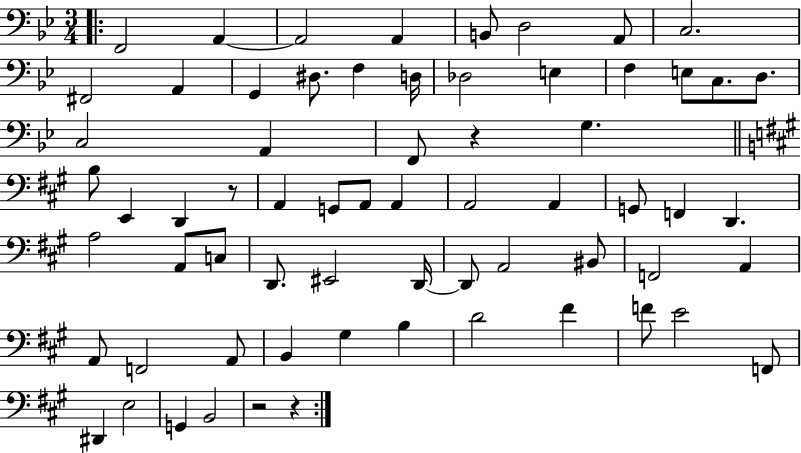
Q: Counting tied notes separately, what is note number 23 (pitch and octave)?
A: F2